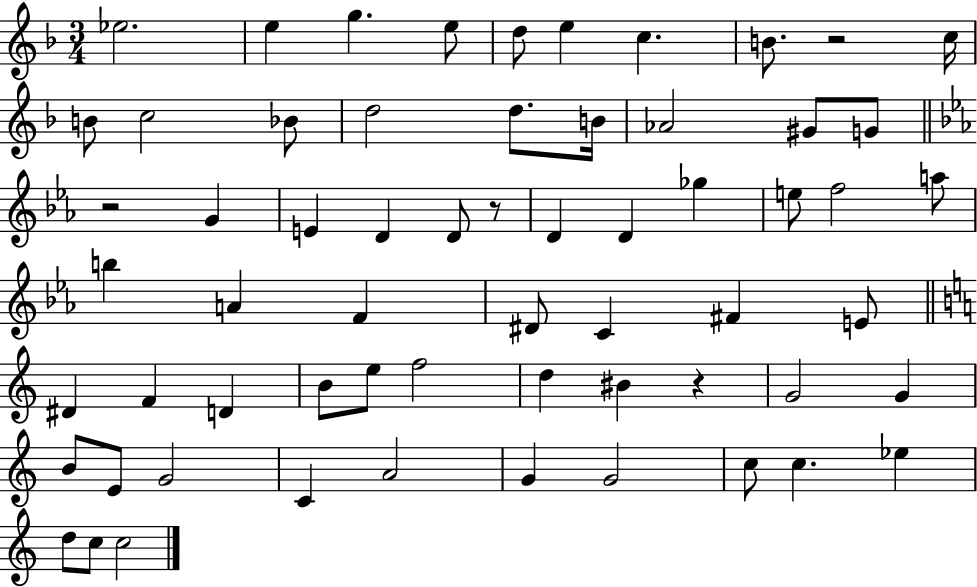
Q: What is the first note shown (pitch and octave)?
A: Eb5